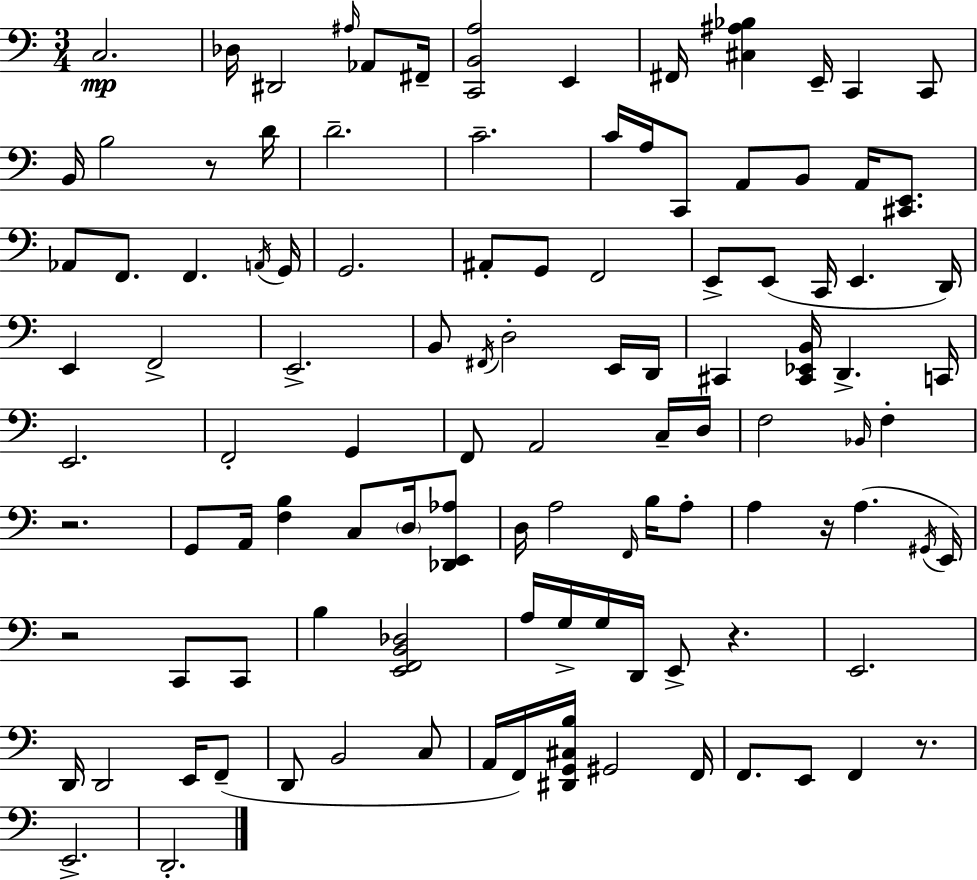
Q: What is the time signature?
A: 3/4